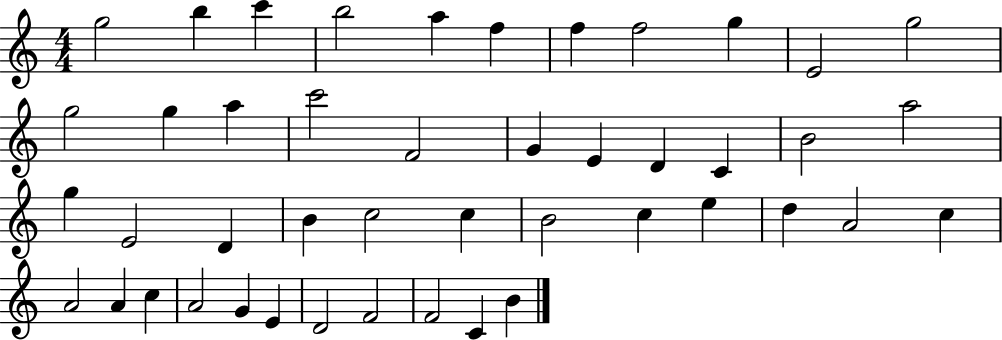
{
  \clef treble
  \numericTimeSignature
  \time 4/4
  \key c \major
  g''2 b''4 c'''4 | b''2 a''4 f''4 | f''4 f''2 g''4 | e'2 g''2 | \break g''2 g''4 a''4 | c'''2 f'2 | g'4 e'4 d'4 c'4 | b'2 a''2 | \break g''4 e'2 d'4 | b'4 c''2 c''4 | b'2 c''4 e''4 | d''4 a'2 c''4 | \break a'2 a'4 c''4 | a'2 g'4 e'4 | d'2 f'2 | f'2 c'4 b'4 | \break \bar "|."
}